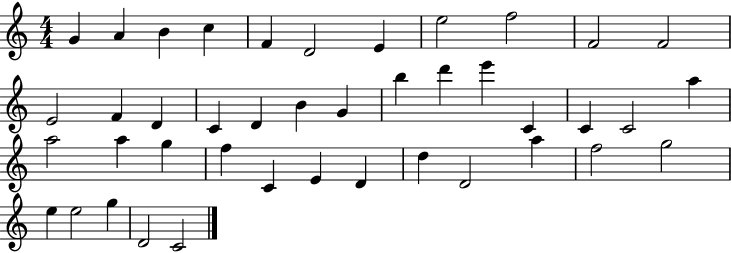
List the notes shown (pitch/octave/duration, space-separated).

G4/q A4/q B4/q C5/q F4/q D4/h E4/q E5/h F5/h F4/h F4/h E4/h F4/q D4/q C4/q D4/q B4/q G4/q B5/q D6/q E6/q C4/q C4/q C4/h A5/q A5/h A5/q G5/q F5/q C4/q E4/q D4/q D5/q D4/h A5/q F5/h G5/h E5/q E5/h G5/q D4/h C4/h